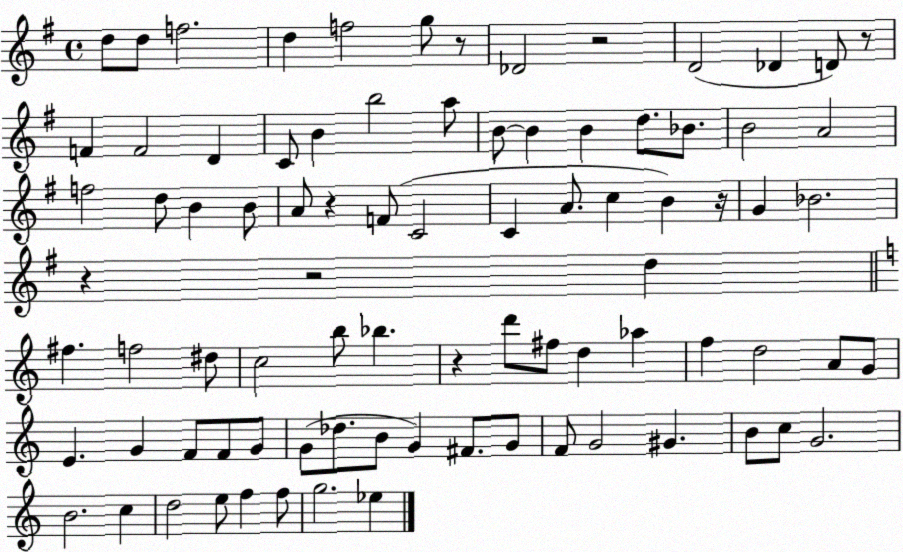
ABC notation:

X:1
T:
M:C
L:1/8
K:G
d d =f6 | d2 =f4 g z | _D4 z4 | (D4 _D2 =D) z |
=F2 =F4 D2 | C B2 b4 a | B- B2 B2 d3/2 _B3/2 | B4 A4 |
=f4 d B2 B | A z2 (=F C4 | C2 A3/2 c2 B2) z/2 | G2 _B6 |
z2 z4 d2 ||
K:C
^f3 =f4 ^d | c4 b _b3 | z2 d' ^f d2 _a2 | f2 d4 A G |
E3 G2 F F G | (G _d3/2 B G2) ^F3/2 G | F G4 ^G3 | B c G6 |
B6 c2 | d4 e f2 f | g6 _e2 |]